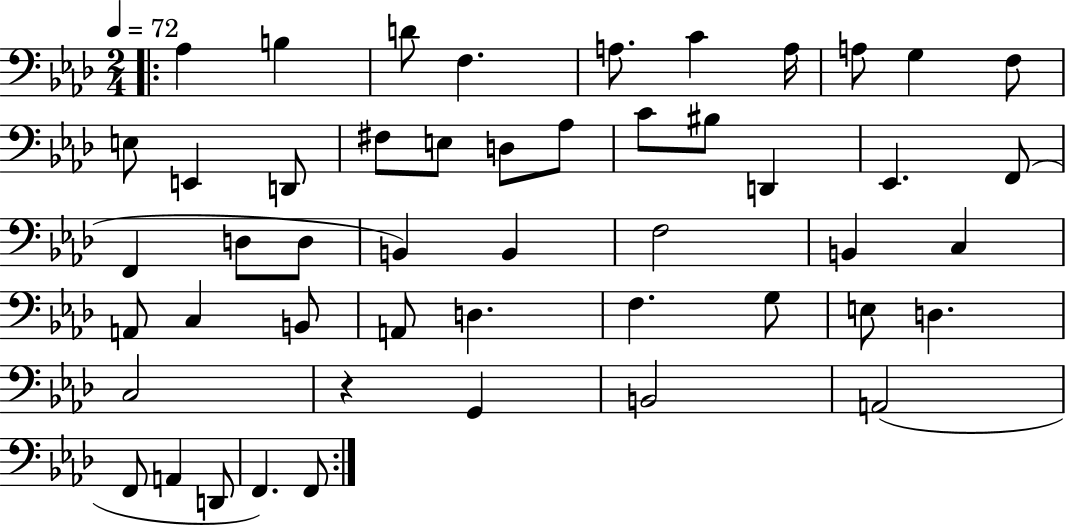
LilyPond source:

{
  \clef bass
  \numericTimeSignature
  \time 2/4
  \key aes \major
  \tempo 4 = 72
  \repeat volta 2 { \bar ".|:" aes4 b4 | d'8 f4. | a8. c'4 a16 | a8 g4 f8 | \break e8 e,4 d,8 | fis8 e8 d8 aes8 | c'8 bis8 d,4 | ees,4. f,8( | \break f,4 d8 d8 | b,4) b,4 | f2 | b,4 c4 | \break a,8 c4 b,8 | a,8 d4. | f4. g8 | e8 d4. | \break c2 | r4 g,4 | b,2 | a,2( | \break f,8 a,4 d,8 | f,4.) f,8 | }
}